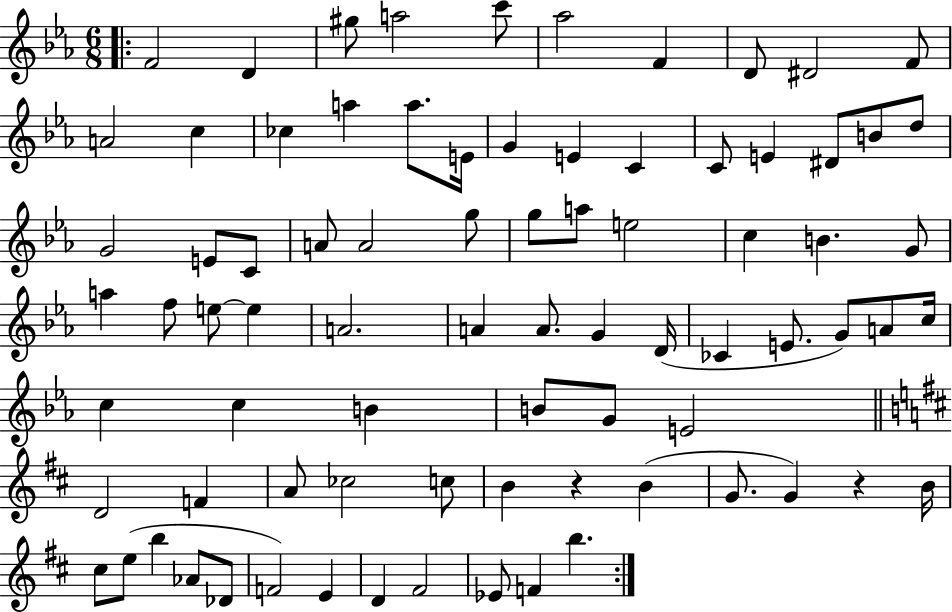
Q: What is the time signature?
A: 6/8